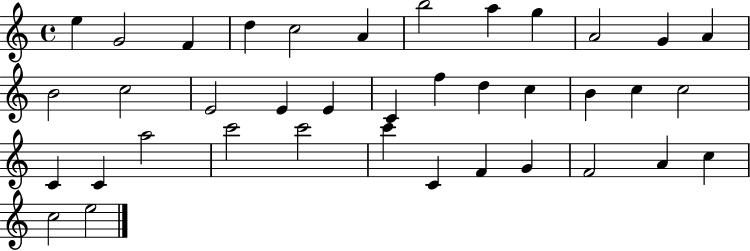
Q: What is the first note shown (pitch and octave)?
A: E5